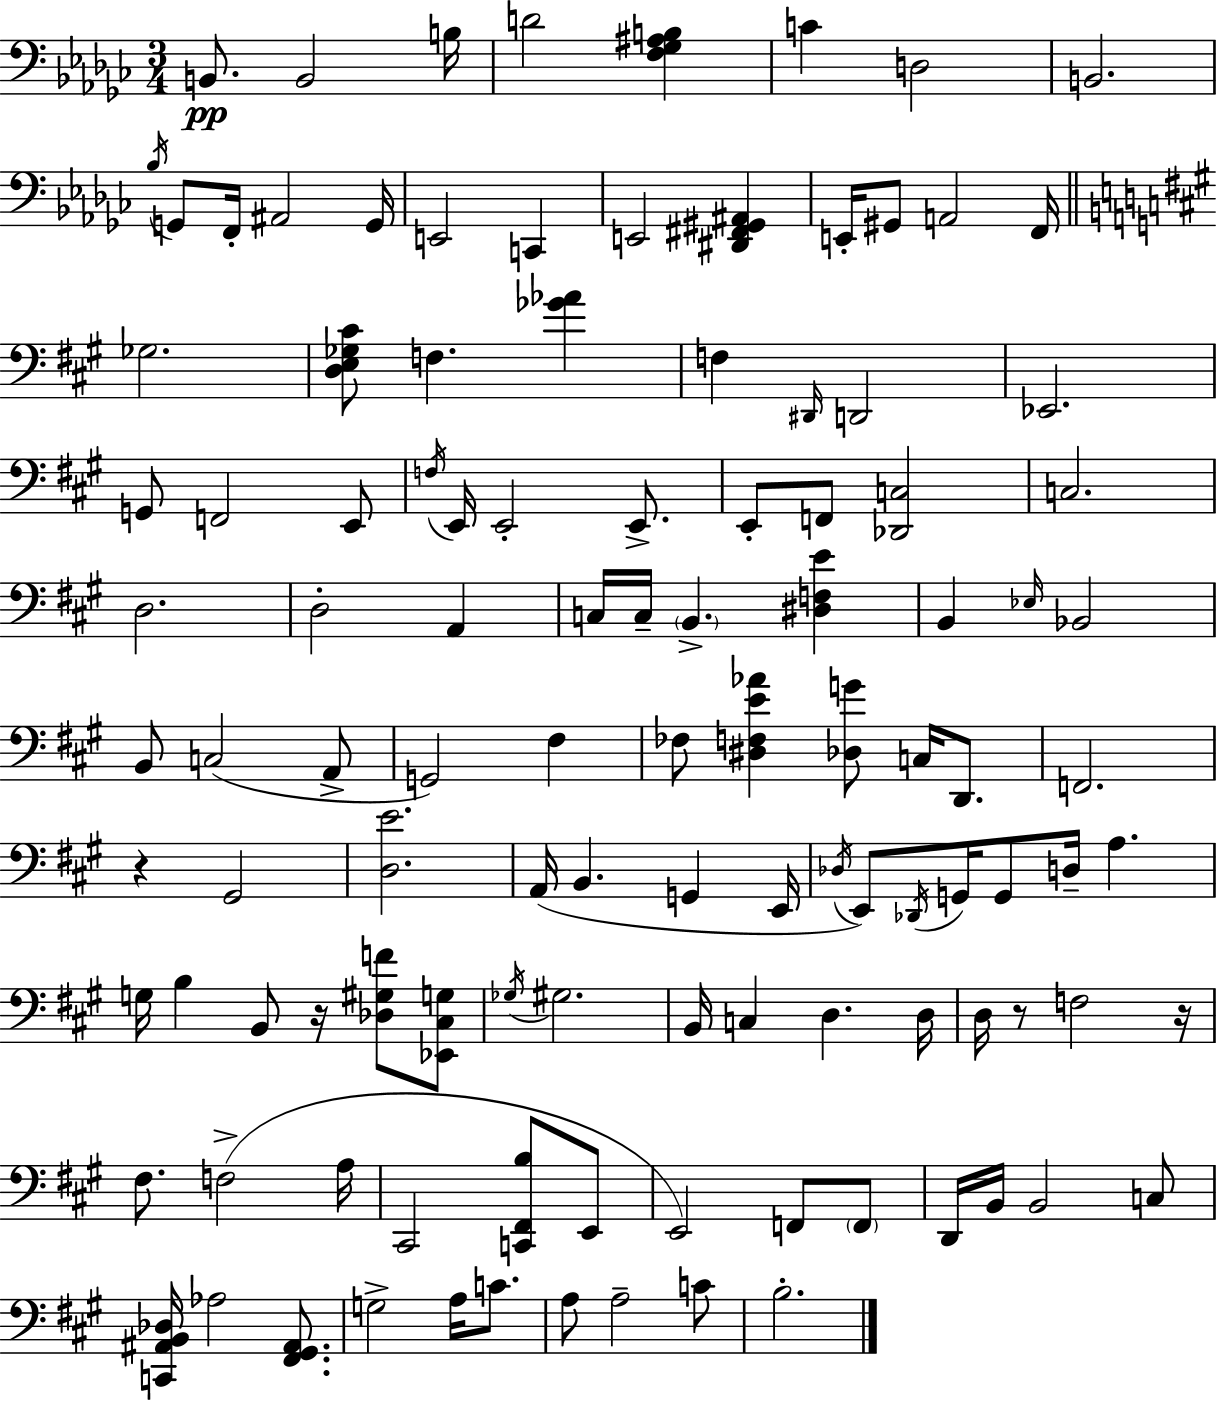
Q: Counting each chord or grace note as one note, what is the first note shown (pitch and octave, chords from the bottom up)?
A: B2